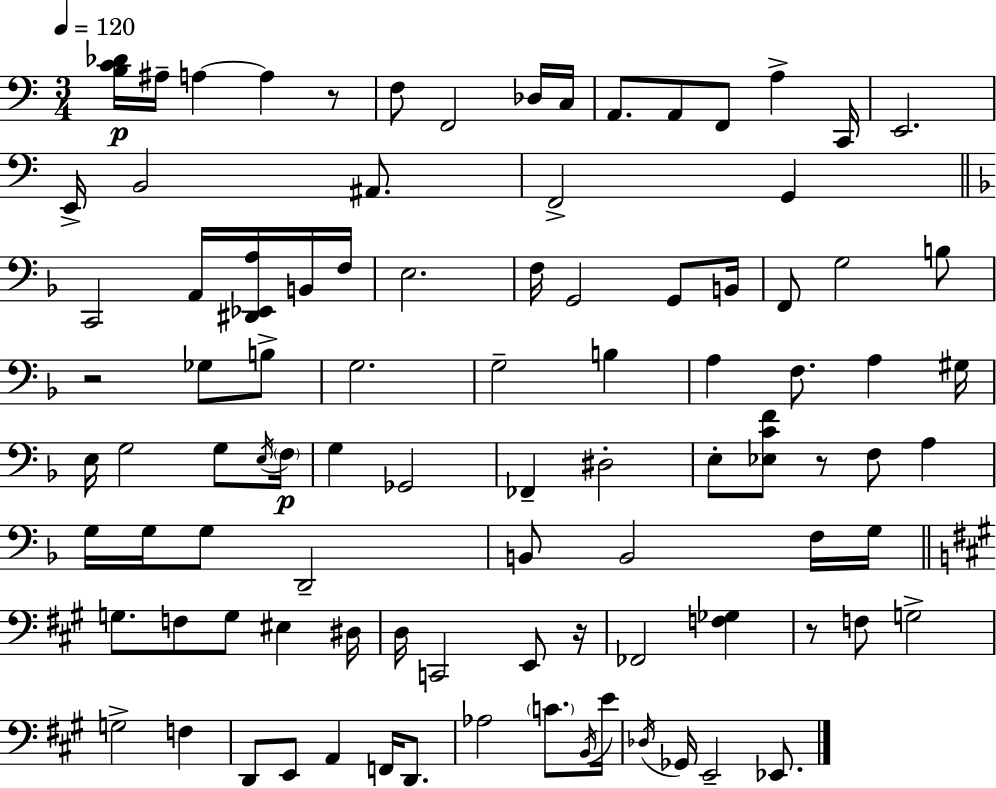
{
  \clef bass
  \numericTimeSignature
  \time 3/4
  \key c \major
  \tempo 4 = 120
  <b c' des'>16\p ais16-- a4~ a4 r8 | f8 f,2 des16 c16 | a,8. a,8 f,8 a4-> c,16 | e,2. | \break e,16-> b,2 ais,8. | f,2-> g,4 | \bar "||" \break \key f \major c,2 a,16 <dis, ees, a>16 b,16 f16 | e2. | f16 g,2 g,8 b,16 | f,8 g2 b8 | \break r2 ges8 b8-> | g2. | g2-- b4 | a4 f8. a4 gis16 | \break e16 g2 g8 \acciaccatura { e16 } \parenthesize f16\p | g4 ges,2 | fes,4-- dis2-. | e8-. <ees c' f'>8 r8 f8 a4 | \break g16 g16 g8 d,2-- | b,8 b,2 f16 g16 | \bar "||" \break \key a \major g8. f8 g8 eis4 dis16 | d16 c,2 e,8 r16 | fes,2 <f ges>4 | r8 f8 g2-> | \break g2-> f4 | d,8 e,8 a,4 f,16 d,8. | aes2 \parenthesize c'8. \acciaccatura { b,16 } e'16 | \acciaccatura { des16 } ges,16 e,2-- ees,8. | \break \bar "|."
}